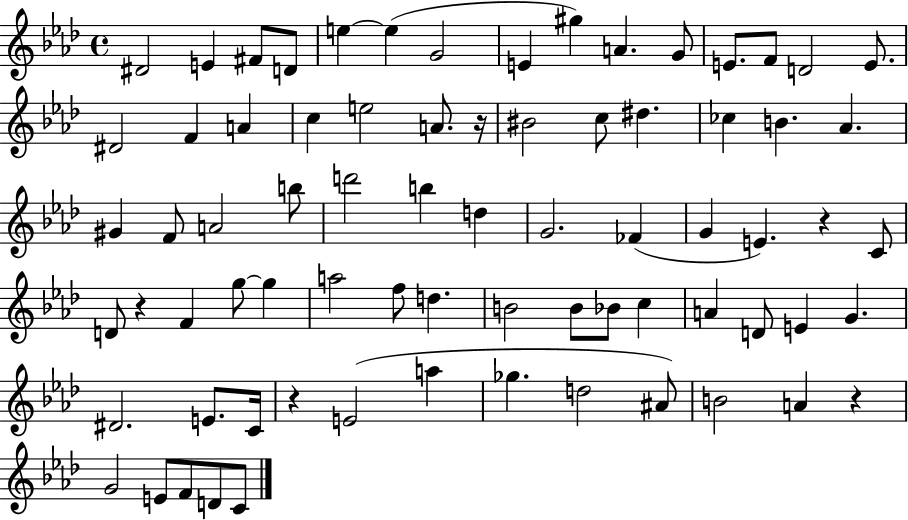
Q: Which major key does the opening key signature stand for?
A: Ab major